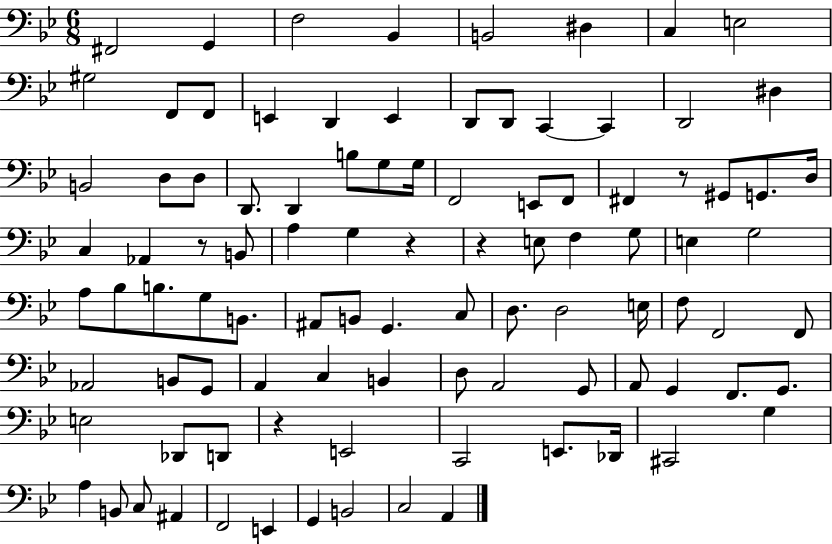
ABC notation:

X:1
T:
M:6/8
L:1/8
K:Bb clef=bass
^F,,4 G,,2 | F,4 B,,2 | =B,,4 ^D,2 | C,2 =E,4 |
^G,4 F,, F,, | =E,,2 D,,2 =E,,2 | D,, D,, C,,2- C,,2 | D,,4 ^D,2 |
=B,,4 D, D, | D,,3/2 D,,2 =B, G, G,/2 | F,,4 =E,, F,, | ^F,,2 z ^G,, =G,,3/2 D,/2 |
C,2 _A,,2 z =B,, | A,2 G,2 z2 | z2 =E, F,2 G, | =E,2 G,4 |
A, B, =B,3/2 G, =B,,3/2 | ^A,, =B,, G,,3 C, | D,3/2 D,4 =E,/2 | F, F,,4 F,, |
_A,,4 =B,, G,, | A,,2 C,2 =B,,2 | D, A,,4 G,, | A,, G,,2 F,,3/2 G,,3/2 |
=E,4 _D,, =D,, | z2 =E,,4 | C,,4 =E,,3/2 _D,,/2 | ^C,,4 G,2 |
A,2 =B,, C, ^A,,2 | F,,4 =E,,2 | G,,2 =B,,4 | C,4 A,,2 |]